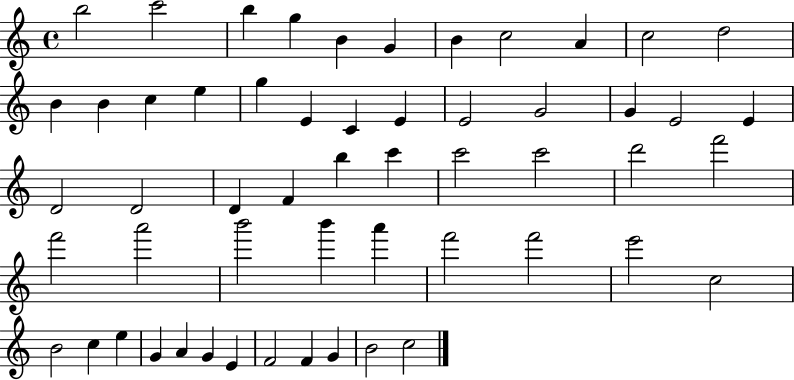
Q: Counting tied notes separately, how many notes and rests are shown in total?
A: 55